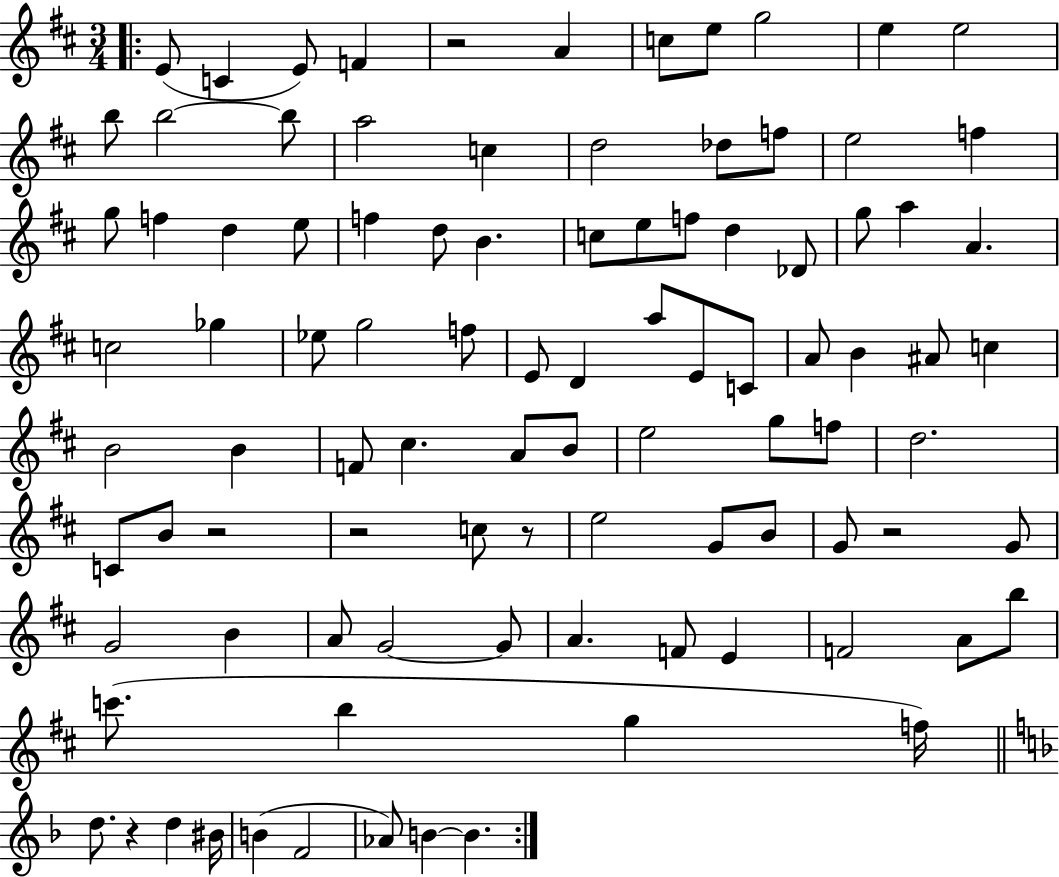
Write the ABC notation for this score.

X:1
T:
M:3/4
L:1/8
K:D
|: (E =C2 E) =F2 | z4 A2 | =c e g4 | e2 e4 |
b b4- b | a4 =c2 | d4 _d =f | e4 =f2 |
g =f2 d2 e | =f2 d B3 | =c e =f d2 _D | g a2 A3 |
=c4 _g2 | _e g4 =f | E D2 a E =C | A B2 ^A =c2 |
B4 B2 | =F c3 A B | e4 g =f | d6 |
=C B z4 | z4 =c z | e4 G B | G z4 G |
G4 B2 | A G4- G | A3 =F E2 | =F4 A b |
(=c'3/2 b2 g2 =f/2) ||
K:Dm
d3/2 z2 d2 ^B/2 | (=B2 F4 | _A) =B2- =B3 :|